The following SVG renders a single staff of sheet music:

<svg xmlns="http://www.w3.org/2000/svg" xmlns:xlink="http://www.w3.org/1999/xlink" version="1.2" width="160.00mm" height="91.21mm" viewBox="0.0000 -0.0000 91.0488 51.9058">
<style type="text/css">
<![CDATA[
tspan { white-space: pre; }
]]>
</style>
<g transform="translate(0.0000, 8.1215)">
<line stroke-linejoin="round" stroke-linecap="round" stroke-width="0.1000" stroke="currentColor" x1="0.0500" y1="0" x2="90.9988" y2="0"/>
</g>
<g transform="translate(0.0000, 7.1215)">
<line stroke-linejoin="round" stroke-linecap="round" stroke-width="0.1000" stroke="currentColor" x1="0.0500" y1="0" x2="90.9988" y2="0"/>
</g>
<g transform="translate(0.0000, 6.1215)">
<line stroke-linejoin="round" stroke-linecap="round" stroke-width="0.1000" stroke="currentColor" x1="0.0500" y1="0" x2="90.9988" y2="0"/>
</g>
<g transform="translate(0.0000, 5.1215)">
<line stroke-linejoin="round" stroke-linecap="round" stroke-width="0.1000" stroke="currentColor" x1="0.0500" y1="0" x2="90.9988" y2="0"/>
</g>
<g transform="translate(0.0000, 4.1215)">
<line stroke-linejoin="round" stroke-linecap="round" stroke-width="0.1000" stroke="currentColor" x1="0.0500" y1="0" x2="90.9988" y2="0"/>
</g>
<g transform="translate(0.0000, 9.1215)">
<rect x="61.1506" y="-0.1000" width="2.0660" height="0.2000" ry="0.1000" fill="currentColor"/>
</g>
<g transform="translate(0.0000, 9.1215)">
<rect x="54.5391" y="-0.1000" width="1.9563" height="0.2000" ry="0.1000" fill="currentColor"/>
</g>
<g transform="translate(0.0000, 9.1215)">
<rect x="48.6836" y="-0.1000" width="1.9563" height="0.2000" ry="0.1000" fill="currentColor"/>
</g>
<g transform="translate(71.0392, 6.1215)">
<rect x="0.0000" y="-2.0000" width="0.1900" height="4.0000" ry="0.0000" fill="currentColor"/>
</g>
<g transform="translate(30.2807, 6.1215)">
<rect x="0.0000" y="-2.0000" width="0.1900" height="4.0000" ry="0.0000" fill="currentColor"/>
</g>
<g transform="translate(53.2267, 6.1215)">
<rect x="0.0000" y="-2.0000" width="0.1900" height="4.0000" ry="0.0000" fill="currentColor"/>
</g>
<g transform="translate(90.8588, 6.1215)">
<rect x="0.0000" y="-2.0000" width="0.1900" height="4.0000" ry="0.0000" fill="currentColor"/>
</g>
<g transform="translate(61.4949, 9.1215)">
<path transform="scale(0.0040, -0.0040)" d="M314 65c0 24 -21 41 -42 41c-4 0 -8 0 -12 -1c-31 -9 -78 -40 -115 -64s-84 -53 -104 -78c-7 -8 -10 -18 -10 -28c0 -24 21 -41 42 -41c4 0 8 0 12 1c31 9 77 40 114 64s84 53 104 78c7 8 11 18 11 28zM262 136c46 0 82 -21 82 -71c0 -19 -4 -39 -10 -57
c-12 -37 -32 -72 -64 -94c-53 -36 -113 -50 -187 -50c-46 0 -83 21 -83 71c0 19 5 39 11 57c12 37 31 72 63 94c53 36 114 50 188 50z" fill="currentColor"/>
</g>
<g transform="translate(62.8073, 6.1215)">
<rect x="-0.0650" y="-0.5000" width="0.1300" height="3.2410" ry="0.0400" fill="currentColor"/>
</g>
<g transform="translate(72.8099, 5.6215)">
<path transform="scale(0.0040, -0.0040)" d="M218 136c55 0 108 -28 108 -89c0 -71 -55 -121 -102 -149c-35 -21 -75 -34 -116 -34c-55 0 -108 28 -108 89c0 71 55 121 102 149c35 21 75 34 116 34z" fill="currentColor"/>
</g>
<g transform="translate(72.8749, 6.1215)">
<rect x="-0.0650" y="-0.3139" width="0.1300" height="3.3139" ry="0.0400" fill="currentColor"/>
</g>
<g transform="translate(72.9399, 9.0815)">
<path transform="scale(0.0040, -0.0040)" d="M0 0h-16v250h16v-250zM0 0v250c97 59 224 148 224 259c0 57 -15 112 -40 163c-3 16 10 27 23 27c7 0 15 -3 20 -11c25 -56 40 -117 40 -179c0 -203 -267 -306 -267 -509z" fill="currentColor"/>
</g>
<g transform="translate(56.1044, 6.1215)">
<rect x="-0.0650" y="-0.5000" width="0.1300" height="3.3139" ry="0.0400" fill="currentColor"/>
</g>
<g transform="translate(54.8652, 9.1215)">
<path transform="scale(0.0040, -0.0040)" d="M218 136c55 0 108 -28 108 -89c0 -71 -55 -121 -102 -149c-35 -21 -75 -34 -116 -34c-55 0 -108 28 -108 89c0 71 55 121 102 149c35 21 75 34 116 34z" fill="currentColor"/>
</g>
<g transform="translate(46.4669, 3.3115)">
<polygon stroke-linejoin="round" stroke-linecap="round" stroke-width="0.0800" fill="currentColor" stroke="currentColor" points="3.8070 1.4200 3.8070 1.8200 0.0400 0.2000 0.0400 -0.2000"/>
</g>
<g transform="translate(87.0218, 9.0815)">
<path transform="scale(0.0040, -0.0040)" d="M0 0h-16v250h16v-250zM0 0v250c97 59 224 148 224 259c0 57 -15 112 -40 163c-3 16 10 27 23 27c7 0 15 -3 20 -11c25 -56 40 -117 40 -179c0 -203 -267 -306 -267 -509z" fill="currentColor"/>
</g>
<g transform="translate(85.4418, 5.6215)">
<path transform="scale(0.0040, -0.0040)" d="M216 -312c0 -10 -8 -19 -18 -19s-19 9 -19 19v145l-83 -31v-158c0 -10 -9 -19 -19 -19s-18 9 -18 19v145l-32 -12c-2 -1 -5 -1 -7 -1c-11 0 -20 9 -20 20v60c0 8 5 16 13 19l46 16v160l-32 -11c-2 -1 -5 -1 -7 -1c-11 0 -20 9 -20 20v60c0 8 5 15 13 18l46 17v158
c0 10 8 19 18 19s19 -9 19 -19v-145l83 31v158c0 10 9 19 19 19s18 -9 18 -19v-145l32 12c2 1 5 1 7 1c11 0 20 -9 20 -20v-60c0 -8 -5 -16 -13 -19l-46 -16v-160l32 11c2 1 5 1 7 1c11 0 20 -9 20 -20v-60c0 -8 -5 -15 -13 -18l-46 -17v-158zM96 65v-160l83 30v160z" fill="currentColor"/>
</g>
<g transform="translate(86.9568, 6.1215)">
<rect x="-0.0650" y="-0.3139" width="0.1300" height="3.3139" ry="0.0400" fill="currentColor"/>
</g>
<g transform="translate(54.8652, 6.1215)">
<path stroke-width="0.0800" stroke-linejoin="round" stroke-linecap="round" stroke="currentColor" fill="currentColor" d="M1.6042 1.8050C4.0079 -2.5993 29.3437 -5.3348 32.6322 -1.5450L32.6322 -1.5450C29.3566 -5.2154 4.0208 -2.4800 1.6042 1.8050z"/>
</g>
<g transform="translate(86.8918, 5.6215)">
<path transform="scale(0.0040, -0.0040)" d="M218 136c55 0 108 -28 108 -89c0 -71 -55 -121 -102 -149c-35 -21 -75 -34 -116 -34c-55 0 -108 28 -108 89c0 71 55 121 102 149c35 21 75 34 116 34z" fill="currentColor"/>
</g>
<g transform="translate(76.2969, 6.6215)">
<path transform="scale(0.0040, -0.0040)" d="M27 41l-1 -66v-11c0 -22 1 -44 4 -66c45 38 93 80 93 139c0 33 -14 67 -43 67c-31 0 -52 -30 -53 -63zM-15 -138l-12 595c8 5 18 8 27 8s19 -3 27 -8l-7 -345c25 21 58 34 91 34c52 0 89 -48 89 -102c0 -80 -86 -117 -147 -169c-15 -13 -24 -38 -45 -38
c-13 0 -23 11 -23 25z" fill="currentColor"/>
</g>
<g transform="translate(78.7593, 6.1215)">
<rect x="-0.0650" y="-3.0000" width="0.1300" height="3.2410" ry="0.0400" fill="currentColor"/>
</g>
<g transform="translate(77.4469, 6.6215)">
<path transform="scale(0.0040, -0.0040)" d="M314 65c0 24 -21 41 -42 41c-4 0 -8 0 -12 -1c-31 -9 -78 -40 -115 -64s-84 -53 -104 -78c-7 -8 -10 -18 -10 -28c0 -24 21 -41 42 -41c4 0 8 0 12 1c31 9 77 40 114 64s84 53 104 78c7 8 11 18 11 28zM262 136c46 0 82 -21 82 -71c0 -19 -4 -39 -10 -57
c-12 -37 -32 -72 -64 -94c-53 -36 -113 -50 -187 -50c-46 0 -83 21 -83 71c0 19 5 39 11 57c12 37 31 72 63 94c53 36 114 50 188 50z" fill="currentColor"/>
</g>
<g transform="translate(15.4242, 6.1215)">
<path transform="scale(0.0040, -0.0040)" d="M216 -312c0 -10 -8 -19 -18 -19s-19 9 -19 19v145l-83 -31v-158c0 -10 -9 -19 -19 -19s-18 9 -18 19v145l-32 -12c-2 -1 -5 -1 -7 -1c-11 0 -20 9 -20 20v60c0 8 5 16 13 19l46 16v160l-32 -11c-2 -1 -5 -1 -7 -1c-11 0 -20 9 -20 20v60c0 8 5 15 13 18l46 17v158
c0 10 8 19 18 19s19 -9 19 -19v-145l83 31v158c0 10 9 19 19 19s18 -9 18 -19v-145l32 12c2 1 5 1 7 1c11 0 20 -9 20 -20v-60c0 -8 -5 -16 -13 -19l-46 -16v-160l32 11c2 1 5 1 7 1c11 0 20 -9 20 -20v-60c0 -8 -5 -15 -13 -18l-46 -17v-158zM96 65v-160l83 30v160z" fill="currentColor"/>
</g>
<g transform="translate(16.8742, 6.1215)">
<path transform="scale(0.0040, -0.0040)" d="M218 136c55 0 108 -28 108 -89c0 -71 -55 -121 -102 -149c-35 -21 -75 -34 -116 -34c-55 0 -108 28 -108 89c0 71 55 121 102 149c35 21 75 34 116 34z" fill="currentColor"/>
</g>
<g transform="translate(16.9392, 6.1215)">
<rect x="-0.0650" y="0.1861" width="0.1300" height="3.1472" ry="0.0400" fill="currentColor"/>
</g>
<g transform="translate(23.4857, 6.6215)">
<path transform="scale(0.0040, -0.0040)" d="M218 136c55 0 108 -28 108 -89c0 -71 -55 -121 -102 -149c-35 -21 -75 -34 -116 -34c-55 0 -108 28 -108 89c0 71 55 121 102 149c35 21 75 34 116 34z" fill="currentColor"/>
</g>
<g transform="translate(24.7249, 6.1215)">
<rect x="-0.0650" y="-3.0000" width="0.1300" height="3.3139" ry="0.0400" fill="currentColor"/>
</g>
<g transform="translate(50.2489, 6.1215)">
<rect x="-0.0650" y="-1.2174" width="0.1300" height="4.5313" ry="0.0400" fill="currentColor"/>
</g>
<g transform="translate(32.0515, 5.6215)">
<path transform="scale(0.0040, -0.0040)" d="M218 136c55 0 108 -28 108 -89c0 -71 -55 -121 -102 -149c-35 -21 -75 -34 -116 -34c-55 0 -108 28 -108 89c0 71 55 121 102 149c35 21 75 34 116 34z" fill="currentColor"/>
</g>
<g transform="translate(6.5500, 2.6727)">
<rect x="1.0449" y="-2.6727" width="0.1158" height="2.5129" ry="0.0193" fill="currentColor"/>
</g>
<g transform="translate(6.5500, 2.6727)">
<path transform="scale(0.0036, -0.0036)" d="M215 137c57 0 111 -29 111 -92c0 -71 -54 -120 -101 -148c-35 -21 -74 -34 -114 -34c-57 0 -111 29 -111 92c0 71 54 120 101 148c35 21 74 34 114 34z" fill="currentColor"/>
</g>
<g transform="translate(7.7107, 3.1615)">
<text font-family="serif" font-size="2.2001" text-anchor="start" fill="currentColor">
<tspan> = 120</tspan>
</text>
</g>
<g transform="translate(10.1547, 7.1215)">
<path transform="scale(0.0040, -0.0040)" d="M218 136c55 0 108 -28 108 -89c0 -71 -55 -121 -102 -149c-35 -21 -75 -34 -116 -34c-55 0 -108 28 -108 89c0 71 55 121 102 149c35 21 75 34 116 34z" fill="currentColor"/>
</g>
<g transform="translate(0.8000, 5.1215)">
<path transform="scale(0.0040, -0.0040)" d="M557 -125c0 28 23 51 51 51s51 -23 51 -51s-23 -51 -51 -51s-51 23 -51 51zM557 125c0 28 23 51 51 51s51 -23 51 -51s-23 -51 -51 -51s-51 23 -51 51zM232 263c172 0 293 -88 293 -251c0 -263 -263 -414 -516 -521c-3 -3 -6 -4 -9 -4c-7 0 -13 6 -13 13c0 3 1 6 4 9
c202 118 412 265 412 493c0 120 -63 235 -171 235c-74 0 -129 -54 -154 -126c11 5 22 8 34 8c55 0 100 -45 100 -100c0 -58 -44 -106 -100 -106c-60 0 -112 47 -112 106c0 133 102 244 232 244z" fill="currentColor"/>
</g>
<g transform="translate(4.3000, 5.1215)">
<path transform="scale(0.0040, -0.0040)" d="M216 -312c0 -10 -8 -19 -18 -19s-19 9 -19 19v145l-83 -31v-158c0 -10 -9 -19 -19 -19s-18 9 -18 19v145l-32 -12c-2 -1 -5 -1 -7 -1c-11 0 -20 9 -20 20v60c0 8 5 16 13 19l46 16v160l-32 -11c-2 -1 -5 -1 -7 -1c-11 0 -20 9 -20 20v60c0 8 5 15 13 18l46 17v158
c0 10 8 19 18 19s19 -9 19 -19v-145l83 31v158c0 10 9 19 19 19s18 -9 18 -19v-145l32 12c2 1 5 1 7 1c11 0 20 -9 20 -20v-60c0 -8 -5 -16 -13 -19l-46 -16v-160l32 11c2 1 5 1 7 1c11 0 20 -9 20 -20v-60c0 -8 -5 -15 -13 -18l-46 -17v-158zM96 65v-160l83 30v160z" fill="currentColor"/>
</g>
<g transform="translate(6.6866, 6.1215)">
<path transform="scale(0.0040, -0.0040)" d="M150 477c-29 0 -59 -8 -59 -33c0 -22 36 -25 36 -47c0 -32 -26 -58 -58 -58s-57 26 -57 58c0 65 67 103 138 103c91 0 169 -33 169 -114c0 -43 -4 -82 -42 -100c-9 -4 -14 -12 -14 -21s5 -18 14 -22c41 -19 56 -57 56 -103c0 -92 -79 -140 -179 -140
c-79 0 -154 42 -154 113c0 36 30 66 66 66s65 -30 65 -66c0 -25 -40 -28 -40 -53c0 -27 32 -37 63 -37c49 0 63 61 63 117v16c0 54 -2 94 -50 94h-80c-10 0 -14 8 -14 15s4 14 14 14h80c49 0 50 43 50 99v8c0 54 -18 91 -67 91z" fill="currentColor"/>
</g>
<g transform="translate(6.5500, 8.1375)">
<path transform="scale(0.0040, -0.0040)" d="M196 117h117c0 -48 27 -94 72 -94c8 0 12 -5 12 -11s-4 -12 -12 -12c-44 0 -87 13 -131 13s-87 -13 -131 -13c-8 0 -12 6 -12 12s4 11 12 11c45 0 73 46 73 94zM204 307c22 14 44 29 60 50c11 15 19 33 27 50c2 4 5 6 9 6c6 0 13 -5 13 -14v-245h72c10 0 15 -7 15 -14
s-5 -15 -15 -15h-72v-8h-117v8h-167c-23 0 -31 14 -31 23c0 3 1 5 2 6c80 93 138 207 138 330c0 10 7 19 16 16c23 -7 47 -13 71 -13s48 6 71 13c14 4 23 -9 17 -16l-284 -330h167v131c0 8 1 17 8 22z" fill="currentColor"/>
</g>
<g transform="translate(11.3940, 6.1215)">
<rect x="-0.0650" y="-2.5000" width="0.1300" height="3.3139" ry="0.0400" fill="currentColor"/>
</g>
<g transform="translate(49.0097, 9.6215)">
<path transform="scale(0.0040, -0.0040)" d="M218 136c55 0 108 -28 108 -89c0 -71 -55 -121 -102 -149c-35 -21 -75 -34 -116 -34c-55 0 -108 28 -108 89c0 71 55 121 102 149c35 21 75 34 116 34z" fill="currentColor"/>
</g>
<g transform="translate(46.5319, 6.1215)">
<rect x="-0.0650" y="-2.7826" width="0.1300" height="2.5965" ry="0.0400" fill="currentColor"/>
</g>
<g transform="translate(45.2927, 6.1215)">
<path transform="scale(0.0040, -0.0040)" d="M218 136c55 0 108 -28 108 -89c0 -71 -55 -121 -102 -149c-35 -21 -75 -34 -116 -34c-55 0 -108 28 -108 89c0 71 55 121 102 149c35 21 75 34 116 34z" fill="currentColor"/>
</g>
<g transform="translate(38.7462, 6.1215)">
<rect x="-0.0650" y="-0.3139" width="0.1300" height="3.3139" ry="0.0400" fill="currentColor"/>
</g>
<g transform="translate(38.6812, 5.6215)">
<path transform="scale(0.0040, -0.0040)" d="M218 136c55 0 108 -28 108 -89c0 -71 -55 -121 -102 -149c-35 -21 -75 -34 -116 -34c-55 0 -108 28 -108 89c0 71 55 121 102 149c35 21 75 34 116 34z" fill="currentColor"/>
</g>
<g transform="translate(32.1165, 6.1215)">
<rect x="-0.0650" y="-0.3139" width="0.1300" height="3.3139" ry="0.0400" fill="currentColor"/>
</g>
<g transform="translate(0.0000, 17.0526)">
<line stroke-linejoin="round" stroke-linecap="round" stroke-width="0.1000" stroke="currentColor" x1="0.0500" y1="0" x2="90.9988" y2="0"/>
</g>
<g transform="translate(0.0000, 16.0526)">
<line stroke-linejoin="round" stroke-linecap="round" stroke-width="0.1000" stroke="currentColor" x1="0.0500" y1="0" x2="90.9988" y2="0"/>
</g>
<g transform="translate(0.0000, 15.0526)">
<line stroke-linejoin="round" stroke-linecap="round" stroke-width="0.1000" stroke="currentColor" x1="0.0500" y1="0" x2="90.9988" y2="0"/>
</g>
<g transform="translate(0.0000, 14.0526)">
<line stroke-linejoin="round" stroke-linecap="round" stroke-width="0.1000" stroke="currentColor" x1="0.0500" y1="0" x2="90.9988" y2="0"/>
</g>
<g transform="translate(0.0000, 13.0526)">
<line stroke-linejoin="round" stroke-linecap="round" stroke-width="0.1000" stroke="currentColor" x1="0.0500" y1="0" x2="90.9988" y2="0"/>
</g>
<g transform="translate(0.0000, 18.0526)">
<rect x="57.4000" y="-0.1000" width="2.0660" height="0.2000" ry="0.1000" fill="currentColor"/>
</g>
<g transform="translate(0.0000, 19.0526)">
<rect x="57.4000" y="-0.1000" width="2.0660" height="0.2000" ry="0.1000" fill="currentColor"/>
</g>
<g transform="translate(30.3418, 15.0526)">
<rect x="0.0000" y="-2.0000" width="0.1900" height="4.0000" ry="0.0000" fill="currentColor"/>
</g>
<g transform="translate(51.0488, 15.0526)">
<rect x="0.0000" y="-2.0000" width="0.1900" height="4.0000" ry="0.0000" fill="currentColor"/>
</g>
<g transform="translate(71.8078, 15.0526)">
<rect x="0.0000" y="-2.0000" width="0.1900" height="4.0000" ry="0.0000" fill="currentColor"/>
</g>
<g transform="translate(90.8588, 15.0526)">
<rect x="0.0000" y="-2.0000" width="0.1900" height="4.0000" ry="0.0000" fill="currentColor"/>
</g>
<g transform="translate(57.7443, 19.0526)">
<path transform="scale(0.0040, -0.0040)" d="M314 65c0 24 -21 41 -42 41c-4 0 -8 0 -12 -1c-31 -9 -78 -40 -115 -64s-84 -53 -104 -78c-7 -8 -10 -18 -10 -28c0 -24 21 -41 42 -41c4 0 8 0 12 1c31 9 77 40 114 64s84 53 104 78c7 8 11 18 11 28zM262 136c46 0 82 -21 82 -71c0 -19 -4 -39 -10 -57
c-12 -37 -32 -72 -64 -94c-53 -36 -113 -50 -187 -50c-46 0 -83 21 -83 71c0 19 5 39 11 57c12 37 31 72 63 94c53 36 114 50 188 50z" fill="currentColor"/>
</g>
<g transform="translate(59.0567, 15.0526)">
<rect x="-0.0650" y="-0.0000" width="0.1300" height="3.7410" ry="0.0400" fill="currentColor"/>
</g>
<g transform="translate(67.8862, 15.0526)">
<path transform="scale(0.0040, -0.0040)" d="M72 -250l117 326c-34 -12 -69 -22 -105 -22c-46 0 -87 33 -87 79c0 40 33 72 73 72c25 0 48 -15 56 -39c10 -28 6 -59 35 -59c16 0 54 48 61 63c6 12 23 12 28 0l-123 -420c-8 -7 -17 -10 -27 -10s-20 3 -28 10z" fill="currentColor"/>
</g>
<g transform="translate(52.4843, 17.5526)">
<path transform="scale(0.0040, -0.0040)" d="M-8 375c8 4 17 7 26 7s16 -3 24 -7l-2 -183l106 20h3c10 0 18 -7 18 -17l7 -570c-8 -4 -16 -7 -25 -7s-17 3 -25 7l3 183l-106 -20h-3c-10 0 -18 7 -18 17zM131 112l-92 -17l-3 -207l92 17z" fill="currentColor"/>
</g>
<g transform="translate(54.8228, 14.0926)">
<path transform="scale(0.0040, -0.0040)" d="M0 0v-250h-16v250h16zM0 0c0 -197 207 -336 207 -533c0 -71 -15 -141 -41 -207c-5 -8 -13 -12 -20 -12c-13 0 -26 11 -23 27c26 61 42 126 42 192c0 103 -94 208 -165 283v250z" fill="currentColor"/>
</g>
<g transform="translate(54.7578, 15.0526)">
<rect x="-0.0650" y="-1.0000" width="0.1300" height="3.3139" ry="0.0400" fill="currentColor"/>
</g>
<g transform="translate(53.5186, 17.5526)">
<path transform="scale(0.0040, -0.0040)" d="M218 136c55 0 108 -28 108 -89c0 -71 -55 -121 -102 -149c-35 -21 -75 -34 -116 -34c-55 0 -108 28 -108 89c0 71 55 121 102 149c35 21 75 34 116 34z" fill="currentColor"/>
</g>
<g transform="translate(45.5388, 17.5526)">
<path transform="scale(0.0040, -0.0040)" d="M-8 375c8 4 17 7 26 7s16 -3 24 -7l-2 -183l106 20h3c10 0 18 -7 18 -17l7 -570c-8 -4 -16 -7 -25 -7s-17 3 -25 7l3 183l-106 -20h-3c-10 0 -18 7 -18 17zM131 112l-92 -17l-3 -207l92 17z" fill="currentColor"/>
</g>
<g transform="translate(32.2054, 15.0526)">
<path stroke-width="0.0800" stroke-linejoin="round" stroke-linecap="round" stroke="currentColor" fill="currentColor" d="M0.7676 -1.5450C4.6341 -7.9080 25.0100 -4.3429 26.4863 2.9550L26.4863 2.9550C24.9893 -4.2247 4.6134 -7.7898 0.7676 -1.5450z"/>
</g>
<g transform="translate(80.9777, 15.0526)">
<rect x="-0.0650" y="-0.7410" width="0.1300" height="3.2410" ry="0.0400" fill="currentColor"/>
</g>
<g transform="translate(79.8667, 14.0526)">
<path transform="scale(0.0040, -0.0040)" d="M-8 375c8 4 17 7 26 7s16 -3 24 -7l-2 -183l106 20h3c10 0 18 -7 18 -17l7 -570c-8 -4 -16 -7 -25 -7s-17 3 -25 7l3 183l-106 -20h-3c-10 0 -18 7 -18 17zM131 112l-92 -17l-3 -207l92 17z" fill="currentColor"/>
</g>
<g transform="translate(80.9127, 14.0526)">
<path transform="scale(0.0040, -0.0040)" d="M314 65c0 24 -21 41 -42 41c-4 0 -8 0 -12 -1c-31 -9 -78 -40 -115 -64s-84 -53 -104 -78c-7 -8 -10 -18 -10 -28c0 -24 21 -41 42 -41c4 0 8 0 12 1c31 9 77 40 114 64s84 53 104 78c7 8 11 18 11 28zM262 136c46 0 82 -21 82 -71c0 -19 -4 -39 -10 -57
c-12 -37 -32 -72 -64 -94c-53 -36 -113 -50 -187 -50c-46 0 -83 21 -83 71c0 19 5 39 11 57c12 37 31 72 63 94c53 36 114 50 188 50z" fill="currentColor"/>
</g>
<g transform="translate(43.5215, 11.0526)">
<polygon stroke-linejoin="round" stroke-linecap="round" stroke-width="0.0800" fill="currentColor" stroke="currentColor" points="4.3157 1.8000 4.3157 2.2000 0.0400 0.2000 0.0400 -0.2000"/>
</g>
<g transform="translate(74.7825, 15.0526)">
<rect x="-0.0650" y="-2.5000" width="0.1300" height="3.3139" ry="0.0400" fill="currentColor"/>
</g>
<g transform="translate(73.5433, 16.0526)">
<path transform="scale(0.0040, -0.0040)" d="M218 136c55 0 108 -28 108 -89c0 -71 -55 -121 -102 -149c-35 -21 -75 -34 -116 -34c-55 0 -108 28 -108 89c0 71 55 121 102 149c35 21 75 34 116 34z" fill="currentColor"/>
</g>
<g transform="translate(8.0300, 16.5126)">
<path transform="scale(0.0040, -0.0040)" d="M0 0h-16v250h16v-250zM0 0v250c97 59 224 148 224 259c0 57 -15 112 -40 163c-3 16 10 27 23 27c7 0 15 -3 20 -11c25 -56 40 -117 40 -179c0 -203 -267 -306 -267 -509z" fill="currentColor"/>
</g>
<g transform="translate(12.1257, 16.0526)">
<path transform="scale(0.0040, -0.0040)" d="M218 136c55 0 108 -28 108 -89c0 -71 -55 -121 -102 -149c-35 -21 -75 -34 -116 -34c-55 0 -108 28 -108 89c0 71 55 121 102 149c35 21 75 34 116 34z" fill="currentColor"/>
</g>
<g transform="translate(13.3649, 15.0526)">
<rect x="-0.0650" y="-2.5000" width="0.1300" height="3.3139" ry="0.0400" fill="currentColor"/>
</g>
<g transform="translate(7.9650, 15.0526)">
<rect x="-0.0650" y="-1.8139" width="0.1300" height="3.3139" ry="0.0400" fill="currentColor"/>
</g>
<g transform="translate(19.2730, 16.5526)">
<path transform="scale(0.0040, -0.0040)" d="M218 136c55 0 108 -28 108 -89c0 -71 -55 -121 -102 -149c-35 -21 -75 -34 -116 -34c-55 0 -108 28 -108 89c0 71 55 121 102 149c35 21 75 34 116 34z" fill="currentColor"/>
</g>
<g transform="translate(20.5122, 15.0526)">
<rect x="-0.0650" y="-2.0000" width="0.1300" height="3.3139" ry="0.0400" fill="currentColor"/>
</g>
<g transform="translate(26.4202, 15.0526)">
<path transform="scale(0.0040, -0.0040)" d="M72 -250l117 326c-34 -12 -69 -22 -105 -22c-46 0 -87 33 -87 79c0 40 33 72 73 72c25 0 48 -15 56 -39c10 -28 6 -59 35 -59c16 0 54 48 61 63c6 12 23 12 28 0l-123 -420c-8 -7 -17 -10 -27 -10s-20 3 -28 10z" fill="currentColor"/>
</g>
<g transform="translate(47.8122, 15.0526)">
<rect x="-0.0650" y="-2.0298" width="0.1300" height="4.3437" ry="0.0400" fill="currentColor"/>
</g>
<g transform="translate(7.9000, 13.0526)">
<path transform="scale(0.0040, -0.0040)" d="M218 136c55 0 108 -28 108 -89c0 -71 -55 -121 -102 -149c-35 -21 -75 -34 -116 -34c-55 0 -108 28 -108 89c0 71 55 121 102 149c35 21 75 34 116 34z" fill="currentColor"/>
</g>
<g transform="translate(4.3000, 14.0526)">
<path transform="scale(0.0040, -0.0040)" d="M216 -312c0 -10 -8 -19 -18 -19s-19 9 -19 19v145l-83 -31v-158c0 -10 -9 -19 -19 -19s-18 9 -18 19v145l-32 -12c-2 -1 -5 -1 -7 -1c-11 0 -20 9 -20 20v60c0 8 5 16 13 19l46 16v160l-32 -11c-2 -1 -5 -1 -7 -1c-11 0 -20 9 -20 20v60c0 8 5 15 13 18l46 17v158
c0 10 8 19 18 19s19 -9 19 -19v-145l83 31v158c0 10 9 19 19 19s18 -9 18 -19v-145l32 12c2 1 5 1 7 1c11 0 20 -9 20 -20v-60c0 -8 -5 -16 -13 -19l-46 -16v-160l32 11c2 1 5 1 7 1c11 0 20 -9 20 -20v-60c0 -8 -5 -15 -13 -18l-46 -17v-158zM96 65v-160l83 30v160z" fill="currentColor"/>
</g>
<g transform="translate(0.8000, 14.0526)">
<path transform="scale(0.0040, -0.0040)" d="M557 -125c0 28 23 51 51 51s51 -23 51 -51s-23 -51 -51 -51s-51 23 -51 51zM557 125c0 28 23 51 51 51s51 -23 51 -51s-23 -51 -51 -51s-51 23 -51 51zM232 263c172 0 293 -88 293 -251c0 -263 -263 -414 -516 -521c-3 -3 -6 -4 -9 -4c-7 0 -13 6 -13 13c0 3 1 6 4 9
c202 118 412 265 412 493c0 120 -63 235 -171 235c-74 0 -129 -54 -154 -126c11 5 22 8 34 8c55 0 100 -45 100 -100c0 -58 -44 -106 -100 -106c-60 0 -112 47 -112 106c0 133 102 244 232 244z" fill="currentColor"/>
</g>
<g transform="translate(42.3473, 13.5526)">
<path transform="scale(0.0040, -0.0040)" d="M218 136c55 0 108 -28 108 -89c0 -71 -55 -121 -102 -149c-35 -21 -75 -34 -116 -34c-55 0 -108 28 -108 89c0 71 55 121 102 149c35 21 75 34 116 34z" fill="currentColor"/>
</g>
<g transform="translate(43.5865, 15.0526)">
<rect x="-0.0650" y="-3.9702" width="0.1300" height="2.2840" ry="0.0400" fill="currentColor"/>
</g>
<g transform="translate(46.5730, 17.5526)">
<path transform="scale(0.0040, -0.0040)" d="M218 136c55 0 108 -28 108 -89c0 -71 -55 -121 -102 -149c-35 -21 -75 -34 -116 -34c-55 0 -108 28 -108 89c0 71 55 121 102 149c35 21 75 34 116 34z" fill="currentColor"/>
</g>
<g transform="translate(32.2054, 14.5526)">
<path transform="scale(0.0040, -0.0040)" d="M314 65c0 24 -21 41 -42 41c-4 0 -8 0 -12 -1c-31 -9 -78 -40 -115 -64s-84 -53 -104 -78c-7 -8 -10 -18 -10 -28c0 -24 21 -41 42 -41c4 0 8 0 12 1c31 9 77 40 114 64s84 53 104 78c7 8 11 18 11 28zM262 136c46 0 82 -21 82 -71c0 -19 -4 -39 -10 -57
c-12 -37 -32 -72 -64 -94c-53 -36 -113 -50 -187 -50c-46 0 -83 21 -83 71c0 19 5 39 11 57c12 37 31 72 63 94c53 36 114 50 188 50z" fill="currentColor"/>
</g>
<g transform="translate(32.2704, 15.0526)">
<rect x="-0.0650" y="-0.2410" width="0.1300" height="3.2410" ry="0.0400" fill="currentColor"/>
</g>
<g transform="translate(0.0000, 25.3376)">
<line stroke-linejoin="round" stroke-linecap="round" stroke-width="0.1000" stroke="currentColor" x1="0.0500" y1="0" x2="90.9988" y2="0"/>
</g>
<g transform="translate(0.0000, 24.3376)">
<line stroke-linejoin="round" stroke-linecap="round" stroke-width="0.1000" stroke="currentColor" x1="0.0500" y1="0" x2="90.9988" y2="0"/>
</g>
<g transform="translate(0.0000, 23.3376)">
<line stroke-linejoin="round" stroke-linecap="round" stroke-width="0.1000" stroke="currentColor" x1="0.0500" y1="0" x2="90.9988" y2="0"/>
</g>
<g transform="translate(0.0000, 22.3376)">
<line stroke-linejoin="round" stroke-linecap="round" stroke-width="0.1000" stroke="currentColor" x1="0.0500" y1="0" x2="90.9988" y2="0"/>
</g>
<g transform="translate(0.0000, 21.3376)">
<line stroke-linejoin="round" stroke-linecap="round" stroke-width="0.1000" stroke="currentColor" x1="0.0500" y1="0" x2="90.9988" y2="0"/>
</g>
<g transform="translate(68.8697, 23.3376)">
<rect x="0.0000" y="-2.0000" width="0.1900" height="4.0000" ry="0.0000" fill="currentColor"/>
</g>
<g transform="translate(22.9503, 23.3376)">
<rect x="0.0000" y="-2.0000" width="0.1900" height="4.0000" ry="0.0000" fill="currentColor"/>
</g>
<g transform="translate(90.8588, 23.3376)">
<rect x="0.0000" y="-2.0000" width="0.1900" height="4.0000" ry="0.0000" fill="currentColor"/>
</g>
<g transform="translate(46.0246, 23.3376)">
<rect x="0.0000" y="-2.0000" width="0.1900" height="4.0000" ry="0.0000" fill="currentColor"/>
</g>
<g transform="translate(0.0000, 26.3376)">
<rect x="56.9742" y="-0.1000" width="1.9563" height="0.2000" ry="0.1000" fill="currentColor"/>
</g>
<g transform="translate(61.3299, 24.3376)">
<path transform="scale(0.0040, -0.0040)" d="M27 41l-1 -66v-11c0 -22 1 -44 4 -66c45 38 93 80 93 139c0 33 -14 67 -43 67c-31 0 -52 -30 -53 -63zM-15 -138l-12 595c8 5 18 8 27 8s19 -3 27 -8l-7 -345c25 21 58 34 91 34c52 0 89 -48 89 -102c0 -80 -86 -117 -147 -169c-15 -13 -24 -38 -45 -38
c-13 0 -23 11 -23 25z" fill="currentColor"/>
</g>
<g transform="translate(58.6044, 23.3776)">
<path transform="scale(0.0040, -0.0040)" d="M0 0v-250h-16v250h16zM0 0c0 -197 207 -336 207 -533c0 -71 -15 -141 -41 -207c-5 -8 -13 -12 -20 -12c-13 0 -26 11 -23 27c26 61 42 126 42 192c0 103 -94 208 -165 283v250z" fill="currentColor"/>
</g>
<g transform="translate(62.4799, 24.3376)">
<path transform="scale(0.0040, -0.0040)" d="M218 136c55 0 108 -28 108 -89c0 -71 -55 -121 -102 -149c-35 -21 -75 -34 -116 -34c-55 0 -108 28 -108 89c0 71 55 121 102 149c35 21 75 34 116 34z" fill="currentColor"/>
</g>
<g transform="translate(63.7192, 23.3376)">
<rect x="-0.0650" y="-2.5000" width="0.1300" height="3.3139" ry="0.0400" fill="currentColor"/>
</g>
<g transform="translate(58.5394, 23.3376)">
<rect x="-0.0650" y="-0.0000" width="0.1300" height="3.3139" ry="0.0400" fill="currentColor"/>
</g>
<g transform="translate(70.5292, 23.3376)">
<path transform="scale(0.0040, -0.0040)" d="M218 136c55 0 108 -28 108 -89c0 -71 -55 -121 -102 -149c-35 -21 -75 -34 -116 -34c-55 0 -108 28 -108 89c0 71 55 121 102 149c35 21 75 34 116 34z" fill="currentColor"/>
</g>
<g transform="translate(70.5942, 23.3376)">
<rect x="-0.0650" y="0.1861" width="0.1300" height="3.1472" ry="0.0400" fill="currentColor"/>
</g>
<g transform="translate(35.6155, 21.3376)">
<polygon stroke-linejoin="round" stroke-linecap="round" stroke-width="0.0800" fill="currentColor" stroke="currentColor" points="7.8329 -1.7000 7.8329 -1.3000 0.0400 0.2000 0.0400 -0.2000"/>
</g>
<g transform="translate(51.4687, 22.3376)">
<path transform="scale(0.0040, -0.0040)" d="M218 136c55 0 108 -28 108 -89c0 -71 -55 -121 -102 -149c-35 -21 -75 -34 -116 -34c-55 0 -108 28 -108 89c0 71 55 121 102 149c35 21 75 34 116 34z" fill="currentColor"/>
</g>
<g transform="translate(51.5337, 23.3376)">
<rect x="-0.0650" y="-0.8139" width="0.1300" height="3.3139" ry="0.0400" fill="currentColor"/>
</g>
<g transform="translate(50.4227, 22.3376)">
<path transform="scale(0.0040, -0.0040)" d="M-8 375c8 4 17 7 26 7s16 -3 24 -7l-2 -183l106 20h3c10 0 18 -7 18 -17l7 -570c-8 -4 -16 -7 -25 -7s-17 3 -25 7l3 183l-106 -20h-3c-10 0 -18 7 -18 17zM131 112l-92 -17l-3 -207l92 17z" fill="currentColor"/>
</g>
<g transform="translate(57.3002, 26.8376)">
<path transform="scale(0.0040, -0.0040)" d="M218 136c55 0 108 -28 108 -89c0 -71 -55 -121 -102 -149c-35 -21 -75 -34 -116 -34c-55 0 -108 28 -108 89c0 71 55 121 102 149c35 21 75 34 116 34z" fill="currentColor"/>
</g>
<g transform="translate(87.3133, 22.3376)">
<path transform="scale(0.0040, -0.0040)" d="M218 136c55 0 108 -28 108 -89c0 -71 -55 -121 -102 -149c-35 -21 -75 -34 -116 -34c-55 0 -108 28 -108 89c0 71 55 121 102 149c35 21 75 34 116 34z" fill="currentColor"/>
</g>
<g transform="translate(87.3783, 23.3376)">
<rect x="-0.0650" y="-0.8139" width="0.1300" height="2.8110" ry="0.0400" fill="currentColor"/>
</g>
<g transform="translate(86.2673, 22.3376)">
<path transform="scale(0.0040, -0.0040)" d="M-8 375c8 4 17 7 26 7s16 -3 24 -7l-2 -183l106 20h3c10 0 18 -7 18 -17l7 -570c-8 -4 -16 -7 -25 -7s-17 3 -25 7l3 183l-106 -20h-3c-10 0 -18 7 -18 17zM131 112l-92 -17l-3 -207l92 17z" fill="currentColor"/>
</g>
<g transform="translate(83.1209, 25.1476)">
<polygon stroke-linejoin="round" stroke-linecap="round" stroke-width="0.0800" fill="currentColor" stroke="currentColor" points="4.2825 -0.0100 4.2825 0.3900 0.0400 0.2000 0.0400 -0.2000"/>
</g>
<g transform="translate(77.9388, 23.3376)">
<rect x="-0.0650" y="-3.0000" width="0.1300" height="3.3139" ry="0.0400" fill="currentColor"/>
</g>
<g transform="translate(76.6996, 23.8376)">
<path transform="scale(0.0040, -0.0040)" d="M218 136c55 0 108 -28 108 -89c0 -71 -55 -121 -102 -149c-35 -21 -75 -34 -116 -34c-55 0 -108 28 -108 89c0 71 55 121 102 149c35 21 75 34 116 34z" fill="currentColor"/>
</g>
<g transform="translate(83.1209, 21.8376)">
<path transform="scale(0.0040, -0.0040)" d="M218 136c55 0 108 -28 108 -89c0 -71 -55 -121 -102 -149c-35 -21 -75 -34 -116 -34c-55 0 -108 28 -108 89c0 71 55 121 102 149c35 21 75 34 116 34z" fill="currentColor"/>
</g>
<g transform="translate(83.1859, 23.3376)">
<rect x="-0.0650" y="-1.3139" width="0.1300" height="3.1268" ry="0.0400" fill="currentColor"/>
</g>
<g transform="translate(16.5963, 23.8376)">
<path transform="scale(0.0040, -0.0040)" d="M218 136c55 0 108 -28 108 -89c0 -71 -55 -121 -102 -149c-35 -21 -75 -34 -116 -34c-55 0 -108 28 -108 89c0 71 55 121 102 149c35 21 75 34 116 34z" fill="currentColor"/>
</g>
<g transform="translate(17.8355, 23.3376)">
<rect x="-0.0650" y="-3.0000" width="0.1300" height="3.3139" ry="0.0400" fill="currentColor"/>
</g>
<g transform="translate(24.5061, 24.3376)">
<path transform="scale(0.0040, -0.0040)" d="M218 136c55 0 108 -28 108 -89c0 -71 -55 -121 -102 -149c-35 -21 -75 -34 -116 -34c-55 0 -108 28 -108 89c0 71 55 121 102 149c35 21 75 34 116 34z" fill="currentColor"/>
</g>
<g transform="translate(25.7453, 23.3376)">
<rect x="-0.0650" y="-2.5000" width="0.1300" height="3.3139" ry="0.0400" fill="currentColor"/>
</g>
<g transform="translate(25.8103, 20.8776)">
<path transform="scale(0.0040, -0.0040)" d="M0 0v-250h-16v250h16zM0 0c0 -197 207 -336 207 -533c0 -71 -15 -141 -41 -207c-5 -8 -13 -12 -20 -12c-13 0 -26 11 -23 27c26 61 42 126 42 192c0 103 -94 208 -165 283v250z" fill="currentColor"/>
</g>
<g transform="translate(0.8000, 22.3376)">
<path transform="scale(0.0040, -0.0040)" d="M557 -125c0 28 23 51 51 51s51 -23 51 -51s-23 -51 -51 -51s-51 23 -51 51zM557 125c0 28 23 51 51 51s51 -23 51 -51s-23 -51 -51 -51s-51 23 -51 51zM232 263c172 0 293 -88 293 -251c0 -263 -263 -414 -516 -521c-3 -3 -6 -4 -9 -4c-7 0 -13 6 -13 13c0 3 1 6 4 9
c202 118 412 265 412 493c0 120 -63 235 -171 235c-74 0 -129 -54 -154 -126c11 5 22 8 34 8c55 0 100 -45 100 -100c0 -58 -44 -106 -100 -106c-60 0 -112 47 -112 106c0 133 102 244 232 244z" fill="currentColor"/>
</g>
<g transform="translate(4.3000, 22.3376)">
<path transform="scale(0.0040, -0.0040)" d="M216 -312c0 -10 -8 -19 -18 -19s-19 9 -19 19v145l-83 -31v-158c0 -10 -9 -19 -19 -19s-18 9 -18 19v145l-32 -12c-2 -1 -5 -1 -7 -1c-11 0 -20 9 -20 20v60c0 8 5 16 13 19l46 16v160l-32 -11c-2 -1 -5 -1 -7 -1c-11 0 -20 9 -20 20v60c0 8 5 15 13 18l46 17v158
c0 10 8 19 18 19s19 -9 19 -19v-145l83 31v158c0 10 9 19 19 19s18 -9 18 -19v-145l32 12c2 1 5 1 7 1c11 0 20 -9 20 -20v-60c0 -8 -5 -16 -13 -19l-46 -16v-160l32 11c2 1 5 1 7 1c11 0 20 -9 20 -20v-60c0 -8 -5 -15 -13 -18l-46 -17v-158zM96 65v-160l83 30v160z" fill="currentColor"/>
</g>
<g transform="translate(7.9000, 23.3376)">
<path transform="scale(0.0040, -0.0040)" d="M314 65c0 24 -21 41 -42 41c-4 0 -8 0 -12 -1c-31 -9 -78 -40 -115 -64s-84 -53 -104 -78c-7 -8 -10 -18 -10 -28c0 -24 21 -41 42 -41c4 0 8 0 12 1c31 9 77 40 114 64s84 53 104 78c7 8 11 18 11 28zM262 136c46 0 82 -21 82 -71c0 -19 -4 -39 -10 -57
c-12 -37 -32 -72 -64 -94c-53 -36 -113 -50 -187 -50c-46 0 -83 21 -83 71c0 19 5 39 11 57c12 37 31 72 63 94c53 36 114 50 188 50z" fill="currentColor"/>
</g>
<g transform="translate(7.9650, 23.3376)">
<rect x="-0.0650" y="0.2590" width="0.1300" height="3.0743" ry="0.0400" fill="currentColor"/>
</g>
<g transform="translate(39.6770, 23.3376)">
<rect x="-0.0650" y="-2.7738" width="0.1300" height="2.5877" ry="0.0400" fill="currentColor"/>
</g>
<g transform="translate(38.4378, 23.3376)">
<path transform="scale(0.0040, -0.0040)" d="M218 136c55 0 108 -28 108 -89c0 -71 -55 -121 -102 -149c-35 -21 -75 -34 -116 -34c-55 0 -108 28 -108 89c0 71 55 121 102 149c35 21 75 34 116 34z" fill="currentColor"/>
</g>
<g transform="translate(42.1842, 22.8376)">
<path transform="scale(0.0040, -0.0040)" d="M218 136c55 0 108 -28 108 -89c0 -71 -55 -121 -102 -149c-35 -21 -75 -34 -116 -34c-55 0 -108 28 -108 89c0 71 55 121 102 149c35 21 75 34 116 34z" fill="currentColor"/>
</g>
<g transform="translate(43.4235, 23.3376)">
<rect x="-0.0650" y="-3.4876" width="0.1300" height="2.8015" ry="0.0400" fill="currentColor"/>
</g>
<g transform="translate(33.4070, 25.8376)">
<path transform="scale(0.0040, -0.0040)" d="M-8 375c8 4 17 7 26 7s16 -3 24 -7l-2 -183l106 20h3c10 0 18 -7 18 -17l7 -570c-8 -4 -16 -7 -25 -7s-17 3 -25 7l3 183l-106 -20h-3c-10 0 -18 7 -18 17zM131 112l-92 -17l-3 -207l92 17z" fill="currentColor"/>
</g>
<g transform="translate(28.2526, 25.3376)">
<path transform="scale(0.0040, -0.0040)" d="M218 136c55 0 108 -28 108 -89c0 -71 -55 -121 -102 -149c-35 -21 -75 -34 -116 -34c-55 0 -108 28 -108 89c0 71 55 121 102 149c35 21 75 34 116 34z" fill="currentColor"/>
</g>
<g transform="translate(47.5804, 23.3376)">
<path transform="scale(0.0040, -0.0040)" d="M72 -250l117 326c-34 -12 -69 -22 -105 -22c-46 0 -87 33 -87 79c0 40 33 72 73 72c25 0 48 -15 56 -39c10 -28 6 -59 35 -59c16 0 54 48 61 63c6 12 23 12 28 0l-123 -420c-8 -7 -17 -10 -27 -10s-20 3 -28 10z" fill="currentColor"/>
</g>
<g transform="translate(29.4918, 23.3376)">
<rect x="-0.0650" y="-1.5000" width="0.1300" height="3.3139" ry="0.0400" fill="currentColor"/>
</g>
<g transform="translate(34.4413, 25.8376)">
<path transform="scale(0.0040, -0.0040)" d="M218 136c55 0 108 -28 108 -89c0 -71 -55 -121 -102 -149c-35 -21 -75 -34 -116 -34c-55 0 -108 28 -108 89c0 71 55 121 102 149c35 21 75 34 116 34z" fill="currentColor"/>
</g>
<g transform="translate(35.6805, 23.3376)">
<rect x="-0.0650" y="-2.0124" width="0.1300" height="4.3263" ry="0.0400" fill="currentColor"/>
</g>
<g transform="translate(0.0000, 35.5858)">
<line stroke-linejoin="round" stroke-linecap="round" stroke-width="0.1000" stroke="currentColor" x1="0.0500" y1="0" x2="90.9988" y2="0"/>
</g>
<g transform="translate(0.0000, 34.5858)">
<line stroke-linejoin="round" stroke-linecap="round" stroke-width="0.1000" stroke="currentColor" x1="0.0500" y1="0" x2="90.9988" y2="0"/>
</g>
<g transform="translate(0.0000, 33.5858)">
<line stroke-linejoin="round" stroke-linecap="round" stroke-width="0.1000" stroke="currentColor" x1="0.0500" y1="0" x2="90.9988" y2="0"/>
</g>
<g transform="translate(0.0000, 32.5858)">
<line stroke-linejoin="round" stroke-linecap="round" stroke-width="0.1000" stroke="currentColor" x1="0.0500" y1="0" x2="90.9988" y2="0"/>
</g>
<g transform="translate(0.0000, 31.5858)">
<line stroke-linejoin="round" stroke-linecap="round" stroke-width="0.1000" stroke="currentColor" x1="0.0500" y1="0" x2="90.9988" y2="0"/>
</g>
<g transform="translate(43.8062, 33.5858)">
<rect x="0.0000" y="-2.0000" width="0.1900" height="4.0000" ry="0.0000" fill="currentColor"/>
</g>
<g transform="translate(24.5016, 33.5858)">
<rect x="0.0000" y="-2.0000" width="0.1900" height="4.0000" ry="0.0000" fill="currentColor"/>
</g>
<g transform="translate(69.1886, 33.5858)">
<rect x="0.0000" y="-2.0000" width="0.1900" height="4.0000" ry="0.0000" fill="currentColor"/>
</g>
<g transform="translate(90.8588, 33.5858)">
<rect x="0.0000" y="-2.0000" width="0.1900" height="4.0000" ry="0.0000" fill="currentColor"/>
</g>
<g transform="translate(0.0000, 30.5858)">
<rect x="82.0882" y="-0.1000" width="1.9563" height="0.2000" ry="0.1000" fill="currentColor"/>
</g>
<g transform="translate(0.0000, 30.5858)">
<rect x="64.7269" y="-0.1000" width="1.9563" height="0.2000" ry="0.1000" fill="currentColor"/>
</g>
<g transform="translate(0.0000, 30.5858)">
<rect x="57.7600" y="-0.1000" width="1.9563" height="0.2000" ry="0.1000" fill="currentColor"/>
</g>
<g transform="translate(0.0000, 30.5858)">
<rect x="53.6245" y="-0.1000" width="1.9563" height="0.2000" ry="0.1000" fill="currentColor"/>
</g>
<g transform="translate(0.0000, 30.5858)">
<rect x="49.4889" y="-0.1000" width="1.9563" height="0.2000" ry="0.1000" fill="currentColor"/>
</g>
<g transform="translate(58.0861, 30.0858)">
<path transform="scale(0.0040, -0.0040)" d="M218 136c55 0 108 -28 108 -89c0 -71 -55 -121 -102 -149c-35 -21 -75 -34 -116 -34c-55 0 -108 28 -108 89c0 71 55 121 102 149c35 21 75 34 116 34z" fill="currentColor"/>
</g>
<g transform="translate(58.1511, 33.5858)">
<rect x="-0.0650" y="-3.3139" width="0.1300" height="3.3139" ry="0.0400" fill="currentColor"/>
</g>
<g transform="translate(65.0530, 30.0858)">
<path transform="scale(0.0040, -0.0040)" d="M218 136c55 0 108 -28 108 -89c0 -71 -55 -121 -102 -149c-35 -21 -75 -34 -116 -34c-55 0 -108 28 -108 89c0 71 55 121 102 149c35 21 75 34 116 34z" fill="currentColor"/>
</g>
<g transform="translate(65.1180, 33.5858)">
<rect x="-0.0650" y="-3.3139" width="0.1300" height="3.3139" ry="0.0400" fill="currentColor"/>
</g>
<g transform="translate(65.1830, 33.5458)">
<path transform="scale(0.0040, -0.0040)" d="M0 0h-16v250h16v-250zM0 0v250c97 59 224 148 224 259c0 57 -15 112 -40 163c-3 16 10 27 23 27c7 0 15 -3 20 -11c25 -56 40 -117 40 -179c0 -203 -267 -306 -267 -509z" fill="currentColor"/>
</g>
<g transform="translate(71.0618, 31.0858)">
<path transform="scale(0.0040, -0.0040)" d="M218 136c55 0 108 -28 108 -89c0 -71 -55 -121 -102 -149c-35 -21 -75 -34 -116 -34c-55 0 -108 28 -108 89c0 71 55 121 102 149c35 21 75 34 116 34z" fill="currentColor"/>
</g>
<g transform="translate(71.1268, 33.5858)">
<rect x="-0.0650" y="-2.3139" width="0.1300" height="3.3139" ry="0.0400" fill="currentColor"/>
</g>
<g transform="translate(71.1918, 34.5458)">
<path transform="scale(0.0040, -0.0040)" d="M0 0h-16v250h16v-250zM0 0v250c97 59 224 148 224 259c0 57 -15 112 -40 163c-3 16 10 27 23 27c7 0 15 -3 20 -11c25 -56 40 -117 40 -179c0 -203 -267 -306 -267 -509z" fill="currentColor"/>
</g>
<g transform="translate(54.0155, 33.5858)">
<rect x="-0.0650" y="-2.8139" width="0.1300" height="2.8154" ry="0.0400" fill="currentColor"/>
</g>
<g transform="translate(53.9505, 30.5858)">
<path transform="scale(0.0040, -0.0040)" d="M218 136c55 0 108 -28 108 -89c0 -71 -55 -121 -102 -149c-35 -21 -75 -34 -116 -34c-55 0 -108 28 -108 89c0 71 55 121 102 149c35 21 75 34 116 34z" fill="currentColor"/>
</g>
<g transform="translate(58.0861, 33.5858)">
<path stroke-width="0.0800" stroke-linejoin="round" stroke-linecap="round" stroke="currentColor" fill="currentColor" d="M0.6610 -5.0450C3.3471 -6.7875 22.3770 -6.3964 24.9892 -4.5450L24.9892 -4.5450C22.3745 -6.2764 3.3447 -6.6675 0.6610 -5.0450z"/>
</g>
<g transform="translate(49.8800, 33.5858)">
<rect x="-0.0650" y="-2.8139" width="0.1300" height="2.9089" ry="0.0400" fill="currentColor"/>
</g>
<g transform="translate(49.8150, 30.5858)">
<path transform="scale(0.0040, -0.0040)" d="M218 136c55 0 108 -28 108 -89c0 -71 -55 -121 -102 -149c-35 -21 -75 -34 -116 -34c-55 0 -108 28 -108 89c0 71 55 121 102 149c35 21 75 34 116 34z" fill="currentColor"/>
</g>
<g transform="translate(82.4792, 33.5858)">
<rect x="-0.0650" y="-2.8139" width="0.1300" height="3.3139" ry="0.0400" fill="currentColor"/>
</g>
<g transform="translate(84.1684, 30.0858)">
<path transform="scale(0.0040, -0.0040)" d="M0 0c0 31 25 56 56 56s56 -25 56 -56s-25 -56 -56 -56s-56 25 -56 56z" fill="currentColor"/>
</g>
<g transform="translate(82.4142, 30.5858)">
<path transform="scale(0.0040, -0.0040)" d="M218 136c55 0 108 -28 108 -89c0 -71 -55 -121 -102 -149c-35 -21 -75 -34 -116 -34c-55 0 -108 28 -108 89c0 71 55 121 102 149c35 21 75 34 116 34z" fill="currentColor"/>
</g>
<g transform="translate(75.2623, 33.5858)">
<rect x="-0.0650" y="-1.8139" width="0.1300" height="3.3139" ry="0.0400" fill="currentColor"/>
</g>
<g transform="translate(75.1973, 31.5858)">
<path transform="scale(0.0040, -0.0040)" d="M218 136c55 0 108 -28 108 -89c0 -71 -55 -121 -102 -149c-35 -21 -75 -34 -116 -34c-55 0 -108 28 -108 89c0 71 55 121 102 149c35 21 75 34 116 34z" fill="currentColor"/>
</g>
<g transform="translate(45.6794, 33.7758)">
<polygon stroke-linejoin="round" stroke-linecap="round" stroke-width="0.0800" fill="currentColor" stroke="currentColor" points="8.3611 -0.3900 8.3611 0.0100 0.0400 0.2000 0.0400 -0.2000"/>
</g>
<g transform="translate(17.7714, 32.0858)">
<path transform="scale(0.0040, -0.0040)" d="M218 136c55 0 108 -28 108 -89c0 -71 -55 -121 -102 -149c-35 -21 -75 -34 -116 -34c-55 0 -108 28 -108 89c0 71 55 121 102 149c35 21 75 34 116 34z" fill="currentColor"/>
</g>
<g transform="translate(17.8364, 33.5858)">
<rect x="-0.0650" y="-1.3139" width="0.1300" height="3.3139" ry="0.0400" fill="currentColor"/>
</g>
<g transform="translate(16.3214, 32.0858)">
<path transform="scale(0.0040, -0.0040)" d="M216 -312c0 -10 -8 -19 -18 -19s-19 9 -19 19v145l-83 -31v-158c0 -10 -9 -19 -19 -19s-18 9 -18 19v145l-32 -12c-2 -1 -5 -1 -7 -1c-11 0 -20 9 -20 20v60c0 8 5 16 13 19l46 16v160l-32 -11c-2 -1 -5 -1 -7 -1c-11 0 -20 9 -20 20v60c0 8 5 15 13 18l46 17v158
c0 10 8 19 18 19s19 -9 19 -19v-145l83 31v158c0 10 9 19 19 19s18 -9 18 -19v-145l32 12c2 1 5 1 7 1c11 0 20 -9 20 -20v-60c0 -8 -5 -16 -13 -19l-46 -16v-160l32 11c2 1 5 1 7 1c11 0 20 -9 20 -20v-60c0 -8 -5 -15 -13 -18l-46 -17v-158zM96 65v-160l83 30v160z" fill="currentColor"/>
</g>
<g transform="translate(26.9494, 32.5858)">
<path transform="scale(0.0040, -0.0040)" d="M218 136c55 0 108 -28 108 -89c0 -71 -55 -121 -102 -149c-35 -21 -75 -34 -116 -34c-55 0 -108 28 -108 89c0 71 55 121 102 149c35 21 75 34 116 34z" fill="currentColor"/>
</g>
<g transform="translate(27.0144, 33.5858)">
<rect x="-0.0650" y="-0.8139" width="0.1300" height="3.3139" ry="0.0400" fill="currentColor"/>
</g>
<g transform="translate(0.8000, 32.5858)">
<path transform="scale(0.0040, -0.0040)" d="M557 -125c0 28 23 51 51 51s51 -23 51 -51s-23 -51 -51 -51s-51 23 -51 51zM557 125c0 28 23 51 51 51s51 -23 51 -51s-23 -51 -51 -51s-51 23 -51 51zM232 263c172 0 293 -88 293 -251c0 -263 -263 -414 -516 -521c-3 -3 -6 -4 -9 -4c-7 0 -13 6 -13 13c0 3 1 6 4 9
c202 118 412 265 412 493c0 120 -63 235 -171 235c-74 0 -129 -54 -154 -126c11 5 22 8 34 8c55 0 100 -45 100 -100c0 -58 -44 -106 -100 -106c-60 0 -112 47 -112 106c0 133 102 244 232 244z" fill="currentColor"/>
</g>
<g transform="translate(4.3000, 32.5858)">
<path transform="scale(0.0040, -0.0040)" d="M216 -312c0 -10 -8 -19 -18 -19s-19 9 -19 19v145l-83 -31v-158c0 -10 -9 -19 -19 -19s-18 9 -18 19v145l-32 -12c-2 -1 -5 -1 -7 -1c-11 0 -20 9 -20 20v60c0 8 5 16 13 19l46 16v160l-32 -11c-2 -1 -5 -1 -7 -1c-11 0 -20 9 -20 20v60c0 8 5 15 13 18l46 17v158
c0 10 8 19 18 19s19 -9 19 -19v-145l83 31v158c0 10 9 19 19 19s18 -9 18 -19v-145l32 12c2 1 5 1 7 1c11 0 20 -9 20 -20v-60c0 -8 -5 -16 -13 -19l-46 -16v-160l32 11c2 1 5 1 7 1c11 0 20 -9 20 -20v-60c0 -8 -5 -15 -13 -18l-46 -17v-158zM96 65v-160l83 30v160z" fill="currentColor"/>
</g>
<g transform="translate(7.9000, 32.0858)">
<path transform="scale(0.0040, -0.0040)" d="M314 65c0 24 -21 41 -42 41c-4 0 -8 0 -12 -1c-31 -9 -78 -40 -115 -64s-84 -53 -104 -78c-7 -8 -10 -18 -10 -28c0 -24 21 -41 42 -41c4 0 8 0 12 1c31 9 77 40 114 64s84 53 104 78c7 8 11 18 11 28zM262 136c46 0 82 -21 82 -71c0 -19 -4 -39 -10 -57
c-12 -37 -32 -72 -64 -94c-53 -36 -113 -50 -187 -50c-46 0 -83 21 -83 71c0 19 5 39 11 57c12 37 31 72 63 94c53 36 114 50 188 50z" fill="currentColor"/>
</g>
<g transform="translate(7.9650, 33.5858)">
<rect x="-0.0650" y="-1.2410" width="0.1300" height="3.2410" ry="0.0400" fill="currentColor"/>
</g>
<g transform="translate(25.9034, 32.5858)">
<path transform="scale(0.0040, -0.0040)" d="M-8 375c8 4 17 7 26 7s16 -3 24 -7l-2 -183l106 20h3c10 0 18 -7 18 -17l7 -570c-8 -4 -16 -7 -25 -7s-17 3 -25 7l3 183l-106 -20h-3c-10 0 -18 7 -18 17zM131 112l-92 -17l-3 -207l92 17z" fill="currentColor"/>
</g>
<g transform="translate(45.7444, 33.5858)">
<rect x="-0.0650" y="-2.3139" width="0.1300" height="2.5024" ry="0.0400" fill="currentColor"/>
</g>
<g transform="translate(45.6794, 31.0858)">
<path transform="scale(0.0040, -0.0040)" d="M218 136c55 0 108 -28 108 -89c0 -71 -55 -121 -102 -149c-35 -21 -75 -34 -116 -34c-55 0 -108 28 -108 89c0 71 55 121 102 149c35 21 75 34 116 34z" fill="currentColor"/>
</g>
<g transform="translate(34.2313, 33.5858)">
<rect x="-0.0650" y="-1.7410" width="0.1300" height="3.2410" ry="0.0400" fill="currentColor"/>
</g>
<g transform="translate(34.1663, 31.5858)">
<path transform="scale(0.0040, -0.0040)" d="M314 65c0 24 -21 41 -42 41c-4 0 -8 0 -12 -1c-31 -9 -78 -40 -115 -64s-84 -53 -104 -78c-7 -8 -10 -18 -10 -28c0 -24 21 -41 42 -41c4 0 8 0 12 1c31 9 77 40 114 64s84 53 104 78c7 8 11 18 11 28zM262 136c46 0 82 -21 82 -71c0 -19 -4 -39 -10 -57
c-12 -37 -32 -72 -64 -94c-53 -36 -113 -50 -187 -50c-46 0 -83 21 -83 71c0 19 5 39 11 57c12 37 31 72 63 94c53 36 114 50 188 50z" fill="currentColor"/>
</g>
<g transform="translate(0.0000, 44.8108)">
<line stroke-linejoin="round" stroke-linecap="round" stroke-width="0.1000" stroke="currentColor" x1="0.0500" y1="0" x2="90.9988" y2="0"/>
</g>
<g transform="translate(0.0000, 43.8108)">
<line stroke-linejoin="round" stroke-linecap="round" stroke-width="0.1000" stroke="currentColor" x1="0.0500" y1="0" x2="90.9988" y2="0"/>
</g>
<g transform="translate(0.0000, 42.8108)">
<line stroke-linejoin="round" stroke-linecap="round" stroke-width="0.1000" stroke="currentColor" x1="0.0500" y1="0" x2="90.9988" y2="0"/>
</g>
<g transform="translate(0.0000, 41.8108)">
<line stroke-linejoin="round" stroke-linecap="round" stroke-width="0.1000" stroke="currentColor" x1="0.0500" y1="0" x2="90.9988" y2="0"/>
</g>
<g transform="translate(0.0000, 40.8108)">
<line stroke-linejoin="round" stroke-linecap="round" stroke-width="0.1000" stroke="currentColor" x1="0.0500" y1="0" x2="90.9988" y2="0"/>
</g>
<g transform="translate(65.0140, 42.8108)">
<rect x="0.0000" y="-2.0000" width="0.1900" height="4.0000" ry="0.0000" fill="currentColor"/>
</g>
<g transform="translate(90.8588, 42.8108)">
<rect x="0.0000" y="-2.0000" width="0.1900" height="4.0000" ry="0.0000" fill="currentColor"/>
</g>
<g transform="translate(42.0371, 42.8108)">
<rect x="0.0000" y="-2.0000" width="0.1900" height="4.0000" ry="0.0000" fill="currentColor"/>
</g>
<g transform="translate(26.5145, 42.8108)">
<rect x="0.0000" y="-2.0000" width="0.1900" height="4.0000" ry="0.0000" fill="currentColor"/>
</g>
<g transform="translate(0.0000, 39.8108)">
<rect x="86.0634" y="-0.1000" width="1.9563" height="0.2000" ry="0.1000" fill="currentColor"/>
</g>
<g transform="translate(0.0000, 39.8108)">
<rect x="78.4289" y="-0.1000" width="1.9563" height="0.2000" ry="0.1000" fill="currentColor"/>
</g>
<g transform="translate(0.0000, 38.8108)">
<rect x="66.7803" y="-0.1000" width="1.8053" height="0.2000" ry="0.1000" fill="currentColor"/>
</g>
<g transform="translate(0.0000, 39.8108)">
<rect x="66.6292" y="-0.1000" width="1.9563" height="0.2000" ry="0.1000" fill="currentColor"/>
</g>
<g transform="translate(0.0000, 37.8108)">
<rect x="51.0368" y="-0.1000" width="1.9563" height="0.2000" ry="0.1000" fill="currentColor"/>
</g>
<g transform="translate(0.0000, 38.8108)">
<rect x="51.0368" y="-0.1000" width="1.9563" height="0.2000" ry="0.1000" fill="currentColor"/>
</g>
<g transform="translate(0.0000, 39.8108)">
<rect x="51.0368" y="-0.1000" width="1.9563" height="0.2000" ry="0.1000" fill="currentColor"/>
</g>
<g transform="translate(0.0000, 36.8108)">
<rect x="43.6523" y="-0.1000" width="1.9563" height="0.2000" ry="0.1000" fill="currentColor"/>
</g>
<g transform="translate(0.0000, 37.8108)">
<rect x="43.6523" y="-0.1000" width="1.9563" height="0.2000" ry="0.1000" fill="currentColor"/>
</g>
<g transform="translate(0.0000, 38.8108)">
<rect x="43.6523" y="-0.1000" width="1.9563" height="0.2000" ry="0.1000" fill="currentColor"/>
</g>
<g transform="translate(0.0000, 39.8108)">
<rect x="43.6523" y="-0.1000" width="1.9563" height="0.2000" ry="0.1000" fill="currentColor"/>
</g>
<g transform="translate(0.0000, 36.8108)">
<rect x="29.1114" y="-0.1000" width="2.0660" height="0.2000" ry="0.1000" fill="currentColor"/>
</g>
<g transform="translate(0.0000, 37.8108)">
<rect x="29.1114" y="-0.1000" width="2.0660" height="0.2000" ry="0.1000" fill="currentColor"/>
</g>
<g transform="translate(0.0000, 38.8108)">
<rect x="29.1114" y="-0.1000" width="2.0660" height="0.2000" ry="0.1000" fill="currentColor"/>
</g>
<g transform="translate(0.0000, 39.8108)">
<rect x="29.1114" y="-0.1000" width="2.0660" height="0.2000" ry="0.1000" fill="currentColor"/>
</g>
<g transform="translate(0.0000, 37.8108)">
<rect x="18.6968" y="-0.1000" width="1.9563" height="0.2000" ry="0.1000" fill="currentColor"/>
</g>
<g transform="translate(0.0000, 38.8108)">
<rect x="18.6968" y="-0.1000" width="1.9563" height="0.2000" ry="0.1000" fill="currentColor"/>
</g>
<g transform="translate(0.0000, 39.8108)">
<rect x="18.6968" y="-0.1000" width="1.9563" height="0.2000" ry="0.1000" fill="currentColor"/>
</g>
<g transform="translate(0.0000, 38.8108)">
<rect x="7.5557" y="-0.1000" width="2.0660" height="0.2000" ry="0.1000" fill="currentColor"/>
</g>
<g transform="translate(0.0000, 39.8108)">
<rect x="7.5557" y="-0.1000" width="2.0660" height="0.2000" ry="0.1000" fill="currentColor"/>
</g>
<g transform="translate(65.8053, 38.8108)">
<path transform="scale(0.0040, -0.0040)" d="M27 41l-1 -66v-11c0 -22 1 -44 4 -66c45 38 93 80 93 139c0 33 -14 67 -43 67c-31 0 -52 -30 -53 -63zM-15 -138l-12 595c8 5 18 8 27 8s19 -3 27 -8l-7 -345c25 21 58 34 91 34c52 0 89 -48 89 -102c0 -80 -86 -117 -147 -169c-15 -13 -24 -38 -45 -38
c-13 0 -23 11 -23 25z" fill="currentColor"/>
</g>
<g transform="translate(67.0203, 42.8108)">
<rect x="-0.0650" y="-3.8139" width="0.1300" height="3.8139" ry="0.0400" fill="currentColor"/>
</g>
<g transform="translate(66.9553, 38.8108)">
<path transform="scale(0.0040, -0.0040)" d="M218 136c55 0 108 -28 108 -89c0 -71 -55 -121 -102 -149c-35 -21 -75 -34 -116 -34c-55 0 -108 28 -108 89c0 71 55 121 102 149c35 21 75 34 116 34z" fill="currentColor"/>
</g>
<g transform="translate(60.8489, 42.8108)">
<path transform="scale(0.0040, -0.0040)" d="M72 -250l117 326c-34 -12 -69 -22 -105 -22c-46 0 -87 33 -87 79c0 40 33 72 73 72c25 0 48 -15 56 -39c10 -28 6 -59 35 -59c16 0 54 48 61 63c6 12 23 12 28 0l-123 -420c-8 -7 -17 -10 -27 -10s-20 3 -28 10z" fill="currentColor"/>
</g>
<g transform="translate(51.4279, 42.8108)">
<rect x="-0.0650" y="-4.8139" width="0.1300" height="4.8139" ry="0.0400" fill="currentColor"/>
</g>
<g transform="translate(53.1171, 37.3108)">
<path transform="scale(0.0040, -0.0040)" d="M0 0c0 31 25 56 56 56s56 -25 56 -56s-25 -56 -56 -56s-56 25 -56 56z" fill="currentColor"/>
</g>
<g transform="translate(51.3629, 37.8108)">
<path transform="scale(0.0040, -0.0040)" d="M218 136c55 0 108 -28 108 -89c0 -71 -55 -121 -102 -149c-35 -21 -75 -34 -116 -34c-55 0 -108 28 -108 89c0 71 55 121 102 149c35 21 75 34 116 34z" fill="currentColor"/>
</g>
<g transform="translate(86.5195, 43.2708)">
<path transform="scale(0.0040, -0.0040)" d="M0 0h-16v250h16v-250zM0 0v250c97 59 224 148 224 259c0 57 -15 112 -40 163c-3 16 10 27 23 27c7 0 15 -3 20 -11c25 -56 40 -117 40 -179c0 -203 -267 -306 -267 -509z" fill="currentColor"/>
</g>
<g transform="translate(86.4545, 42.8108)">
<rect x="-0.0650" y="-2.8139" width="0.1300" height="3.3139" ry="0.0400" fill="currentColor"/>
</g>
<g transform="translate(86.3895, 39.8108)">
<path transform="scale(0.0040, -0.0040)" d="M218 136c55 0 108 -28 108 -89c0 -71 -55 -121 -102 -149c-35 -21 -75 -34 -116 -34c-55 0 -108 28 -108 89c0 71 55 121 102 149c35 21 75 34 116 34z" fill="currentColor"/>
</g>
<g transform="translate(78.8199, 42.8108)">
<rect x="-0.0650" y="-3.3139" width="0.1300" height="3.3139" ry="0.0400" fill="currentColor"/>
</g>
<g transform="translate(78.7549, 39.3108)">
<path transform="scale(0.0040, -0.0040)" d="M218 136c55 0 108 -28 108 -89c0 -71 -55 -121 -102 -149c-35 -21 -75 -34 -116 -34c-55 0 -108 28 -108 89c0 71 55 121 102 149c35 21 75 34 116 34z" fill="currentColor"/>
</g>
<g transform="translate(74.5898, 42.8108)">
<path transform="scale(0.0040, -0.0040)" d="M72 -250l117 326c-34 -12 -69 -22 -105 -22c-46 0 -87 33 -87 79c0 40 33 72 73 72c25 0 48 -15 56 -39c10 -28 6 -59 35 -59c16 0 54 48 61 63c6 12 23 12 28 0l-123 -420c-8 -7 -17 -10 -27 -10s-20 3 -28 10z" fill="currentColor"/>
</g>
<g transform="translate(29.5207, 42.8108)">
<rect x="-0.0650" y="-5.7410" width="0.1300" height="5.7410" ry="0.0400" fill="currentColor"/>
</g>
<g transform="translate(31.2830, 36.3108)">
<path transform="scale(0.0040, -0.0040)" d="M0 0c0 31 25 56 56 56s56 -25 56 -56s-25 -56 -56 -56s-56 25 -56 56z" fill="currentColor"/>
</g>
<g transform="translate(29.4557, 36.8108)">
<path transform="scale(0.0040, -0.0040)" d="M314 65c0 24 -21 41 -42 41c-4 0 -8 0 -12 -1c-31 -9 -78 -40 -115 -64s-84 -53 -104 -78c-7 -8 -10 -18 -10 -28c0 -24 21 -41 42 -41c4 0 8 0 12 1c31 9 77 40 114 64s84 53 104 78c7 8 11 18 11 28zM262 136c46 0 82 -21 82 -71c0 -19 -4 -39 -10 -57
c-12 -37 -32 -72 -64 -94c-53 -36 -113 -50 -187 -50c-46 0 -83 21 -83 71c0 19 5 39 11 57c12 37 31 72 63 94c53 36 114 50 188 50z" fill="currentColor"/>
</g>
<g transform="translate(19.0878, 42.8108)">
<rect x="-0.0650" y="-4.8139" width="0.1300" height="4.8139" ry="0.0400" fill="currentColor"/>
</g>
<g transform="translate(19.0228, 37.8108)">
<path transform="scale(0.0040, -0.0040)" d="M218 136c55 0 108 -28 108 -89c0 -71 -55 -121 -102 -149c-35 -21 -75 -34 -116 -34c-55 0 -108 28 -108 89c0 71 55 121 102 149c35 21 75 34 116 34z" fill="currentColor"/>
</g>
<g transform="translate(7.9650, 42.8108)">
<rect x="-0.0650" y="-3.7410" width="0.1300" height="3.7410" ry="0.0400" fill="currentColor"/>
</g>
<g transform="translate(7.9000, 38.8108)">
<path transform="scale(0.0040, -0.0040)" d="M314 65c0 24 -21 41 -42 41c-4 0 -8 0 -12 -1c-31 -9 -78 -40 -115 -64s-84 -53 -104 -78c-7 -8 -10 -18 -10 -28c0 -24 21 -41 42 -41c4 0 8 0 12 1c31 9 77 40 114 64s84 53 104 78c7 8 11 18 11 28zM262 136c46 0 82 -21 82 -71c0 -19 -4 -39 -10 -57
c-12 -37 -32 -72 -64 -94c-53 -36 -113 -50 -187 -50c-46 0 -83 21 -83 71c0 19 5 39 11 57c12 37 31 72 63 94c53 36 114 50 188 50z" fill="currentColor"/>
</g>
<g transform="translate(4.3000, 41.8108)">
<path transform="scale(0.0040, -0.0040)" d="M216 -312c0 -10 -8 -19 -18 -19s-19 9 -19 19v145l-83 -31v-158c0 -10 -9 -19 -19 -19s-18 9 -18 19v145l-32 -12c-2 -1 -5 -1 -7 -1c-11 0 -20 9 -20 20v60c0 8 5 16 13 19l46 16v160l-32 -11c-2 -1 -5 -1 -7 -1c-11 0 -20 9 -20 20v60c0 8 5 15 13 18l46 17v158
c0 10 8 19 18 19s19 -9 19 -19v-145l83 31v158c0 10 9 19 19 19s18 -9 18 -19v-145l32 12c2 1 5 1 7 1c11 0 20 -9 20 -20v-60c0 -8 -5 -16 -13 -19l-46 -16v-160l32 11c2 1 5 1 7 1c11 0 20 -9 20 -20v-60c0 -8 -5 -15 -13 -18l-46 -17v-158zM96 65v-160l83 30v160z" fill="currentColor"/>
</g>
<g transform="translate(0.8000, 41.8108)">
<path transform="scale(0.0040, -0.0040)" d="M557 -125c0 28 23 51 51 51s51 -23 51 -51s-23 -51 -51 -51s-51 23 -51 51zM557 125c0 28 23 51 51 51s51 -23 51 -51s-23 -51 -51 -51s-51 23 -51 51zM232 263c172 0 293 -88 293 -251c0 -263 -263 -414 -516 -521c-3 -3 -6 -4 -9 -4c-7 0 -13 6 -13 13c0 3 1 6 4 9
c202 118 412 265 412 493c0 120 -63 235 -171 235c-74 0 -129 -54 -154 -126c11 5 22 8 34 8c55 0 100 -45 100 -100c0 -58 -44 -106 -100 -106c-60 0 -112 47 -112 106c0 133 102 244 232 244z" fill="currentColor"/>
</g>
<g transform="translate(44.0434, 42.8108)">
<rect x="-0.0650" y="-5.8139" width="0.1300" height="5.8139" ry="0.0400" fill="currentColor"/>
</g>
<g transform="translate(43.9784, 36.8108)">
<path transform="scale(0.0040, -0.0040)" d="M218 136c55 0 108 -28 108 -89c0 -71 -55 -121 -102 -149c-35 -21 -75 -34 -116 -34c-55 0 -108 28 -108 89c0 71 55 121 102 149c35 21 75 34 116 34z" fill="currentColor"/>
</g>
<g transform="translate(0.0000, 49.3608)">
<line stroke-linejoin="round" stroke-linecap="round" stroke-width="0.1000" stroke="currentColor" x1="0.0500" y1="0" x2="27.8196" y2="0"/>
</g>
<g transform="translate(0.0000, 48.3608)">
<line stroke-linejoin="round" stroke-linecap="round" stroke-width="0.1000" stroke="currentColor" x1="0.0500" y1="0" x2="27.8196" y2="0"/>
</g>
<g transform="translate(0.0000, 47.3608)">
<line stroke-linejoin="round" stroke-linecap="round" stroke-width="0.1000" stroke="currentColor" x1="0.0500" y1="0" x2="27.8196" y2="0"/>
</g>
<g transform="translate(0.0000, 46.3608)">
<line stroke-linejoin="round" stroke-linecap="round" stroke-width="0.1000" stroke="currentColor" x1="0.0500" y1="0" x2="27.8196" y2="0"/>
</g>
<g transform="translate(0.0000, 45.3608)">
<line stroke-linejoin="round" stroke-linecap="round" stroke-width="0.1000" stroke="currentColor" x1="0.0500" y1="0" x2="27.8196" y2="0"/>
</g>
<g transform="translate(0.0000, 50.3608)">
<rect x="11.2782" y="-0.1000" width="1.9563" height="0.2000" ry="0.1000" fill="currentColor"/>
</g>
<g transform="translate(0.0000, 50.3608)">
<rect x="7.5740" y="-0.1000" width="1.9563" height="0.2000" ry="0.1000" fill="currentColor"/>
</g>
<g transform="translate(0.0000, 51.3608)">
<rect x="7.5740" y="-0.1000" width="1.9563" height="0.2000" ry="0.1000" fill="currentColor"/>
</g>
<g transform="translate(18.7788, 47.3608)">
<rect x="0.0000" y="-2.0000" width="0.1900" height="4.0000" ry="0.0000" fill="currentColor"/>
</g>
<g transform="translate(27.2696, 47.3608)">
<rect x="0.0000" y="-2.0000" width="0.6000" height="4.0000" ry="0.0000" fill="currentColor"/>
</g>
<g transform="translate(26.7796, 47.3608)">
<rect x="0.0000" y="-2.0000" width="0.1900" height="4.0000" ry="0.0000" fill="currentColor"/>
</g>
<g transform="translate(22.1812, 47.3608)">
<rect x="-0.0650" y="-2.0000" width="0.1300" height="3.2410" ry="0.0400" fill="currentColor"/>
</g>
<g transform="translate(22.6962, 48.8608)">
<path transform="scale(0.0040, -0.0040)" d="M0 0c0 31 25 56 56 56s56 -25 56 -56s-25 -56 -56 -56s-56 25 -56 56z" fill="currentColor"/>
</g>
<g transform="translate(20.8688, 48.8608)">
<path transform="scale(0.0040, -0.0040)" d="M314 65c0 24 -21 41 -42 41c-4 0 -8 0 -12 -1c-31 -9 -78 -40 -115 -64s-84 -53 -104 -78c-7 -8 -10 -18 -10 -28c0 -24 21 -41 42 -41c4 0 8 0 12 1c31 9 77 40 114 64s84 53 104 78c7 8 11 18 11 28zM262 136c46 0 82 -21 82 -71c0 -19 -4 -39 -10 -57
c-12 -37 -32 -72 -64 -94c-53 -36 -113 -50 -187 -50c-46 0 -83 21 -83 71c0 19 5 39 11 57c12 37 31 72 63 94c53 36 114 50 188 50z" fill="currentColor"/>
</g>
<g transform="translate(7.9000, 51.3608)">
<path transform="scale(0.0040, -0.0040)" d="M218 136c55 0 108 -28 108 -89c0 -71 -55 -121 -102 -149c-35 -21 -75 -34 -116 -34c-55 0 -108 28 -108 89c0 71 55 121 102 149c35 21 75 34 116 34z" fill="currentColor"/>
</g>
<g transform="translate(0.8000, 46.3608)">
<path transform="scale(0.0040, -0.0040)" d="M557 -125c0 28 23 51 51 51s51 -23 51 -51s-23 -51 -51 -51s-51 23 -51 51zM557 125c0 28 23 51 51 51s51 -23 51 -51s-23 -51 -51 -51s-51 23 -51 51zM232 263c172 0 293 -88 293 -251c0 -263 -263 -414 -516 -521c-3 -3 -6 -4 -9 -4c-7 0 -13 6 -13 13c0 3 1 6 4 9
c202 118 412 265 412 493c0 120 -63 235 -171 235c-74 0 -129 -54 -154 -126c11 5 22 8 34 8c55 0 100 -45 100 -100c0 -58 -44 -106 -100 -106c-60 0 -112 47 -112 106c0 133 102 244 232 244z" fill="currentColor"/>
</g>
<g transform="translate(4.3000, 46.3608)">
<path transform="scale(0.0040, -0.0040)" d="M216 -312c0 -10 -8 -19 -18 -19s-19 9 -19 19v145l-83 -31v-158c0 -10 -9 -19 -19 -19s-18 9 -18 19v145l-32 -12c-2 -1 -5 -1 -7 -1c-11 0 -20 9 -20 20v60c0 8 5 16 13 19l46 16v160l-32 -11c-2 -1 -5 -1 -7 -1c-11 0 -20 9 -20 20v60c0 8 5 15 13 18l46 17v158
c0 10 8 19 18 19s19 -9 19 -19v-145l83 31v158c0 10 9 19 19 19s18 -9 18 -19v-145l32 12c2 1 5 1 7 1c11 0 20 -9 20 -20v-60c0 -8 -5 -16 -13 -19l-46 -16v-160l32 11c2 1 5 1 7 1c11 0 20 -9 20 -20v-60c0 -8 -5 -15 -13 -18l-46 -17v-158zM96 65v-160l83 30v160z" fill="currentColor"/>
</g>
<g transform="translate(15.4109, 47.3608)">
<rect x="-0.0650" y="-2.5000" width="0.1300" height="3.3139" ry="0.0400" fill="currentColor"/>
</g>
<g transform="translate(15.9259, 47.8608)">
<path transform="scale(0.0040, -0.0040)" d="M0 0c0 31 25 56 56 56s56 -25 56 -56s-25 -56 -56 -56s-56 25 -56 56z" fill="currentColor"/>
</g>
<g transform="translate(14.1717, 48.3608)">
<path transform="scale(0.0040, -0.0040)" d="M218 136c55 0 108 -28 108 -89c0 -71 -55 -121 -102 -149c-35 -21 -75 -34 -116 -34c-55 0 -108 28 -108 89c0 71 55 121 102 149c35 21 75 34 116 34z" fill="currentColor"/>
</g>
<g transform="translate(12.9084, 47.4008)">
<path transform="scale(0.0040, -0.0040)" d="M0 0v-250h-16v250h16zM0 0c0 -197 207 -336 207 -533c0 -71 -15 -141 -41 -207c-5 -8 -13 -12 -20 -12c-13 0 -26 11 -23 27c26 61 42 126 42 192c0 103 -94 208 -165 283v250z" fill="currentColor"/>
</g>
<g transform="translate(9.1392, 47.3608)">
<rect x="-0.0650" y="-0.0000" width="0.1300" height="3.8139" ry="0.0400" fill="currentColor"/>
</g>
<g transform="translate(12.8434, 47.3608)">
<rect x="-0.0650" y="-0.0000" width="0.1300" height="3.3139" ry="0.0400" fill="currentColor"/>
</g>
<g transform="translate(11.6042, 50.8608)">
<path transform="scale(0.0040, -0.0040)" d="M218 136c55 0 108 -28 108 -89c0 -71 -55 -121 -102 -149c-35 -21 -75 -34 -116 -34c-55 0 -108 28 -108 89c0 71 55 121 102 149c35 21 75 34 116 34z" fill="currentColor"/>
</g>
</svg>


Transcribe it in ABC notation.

X:1
T:
M:3/4
L:1/8
Q:1/4=120
K:G clef=bass
B,,2 ^D,2 C,2 | E,2 E,2 D, D,, | (E,,2 E,,4 | E, _C,4 ^E,) |
A, B,,2 A,,2 z | (E,4 G, =F,, | =F,, C,,4) z | B,,2 =F,4 |
D,4 C,2 | B,, G,,2 =F,, D, E, | z =F,2 D,, _B,,2 | D,2 C,2 G, =F, |
G,4 ^G,2 | =F,2 A,4 | B, C C (D2 D | B, A,2 C3) |
E4 G2 | B6 | B2 G3 z | _E2 z D2 C |
C,,2 D,, B,,3 | A,,6 |]